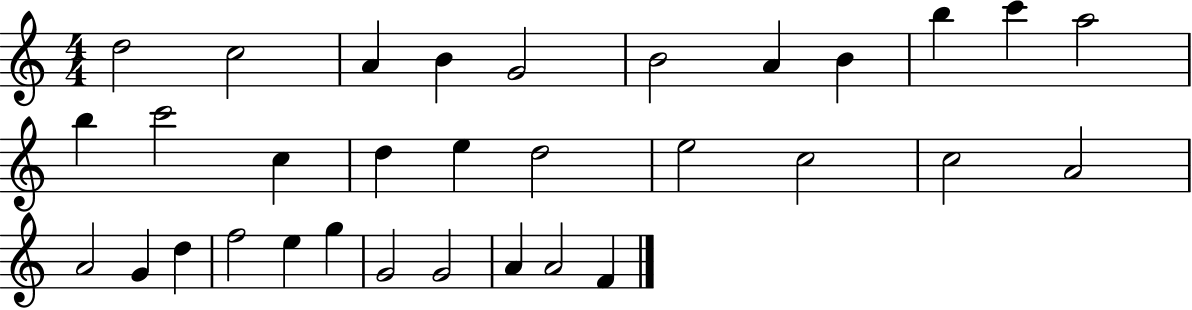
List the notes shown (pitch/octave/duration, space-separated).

D5/h C5/h A4/q B4/q G4/h B4/h A4/q B4/q B5/q C6/q A5/h B5/q C6/h C5/q D5/q E5/q D5/h E5/h C5/h C5/h A4/h A4/h G4/q D5/q F5/h E5/q G5/q G4/h G4/h A4/q A4/h F4/q